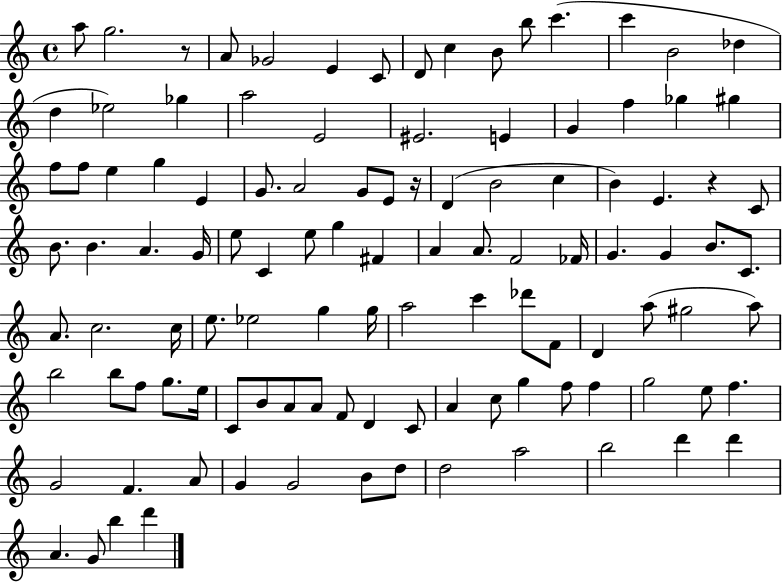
A5/e G5/h. R/e A4/e Gb4/h E4/q C4/e D4/e C5/q B4/e B5/e C6/q. C6/q B4/h Db5/q D5/q Eb5/h Gb5/q A5/h E4/h E#4/h. E4/q G4/q F5/q Gb5/q G#5/q F5/e F5/e E5/q G5/q E4/q G4/e. A4/h G4/e E4/e R/s D4/q B4/h C5/q B4/q E4/q. R/q C4/e B4/e. B4/q. A4/q. G4/s E5/e C4/q E5/e G5/q F#4/q A4/q A4/e. F4/h Fb4/s G4/q. G4/q B4/e. C4/e. A4/e. C5/h. C5/s E5/e. Eb5/h G5/q G5/s A5/h C6/q Db6/e F4/e D4/q A5/e G#5/h A5/e B5/h B5/e F5/e G5/e. E5/s C4/e B4/e A4/e A4/e F4/e D4/q C4/e A4/q C5/e G5/q F5/e F5/q G5/h E5/e F5/q. G4/h F4/q. A4/e G4/q G4/h B4/e D5/e D5/h A5/h B5/h D6/q D6/q A4/q. G4/e B5/q D6/q